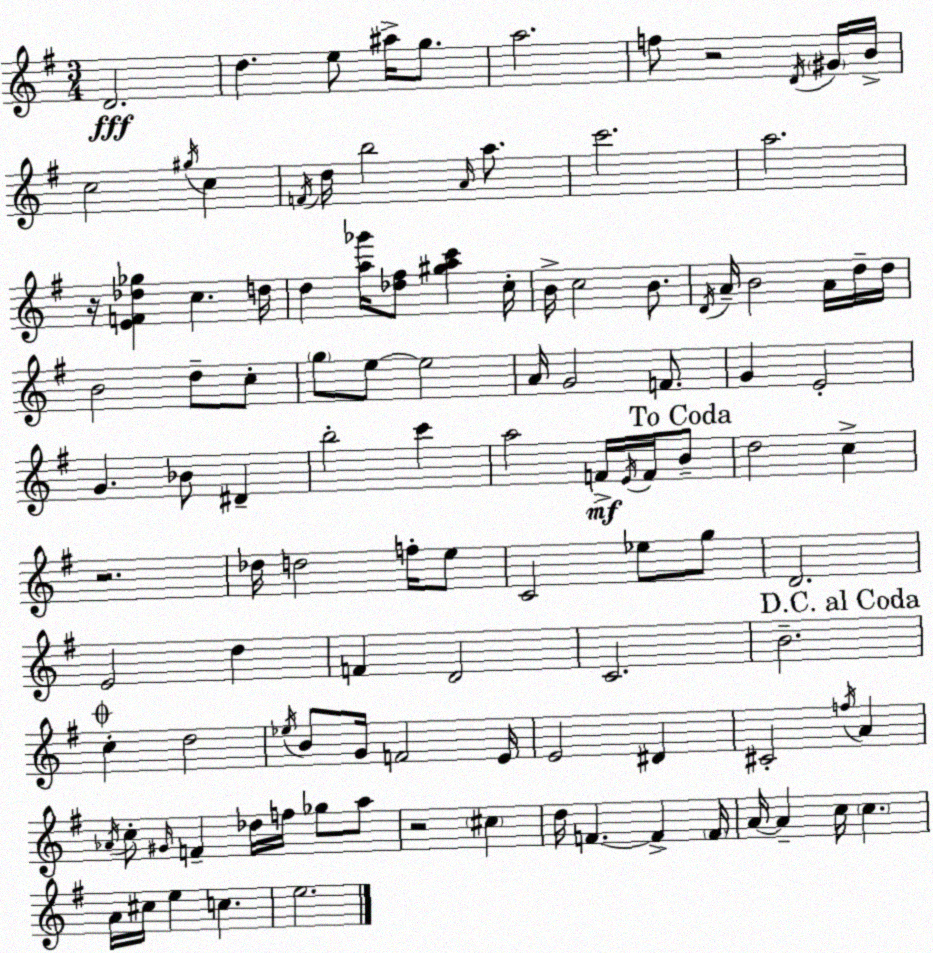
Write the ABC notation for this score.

X:1
T:
M:3/4
L:1/8
K:Em
!fff!D6 | d3 e !accent!^a/2 g3/2 | a6 | =f z4 {/D/2} ^G/2 !accent!B/2 |
c4 {/^g/2} c2 | {/=F/2} d/2 b4 {A/2} a3/2 | c'6 | a6 |
z/2 [E=F_d_g]2 c3 =d/2 | d2 [a_g']/2 [_df] [^gac']2 .c/2 | !accent!B/2 c4 B3/2 | {/D/2} !tenuto!A/2 B4 A/2 !tenuto!d/2 d/2 |
B4 !tenuto!d .c | g e- e4 | A/2 G4 =F3/2 | G2 .E4 |
G3 _B !tenuto!^D2 | .b4 c'2 | a4 !mf!!accent!=F/2 {/E/2} =F/2 !tenuto!B "^To Coda"| d4 !accent!c2 |
z6 | _d/2 =d4 .=f/2 e | C4 _e g | D6 |
E4 d2 | =F2 D4 | C6 | !tenuto!B6 "^D.C. al Coda"|
!coda!.c2 d4 | {/_e/2} B G/2 =F4 =E/2 | E4 ^D2 | .^C4 {/=f/2} A2 |
{/_A/2} .c {^G/2} !tenuto!=F2 _d/2 =f/2 _g =a | z4 ^c2 | d/2 =F3- !accent!=F2 =F/2 | A/2- !tenuto!A2 c/2 c3 |
A/2 ^c/2 e2 =c3 | e6 |]